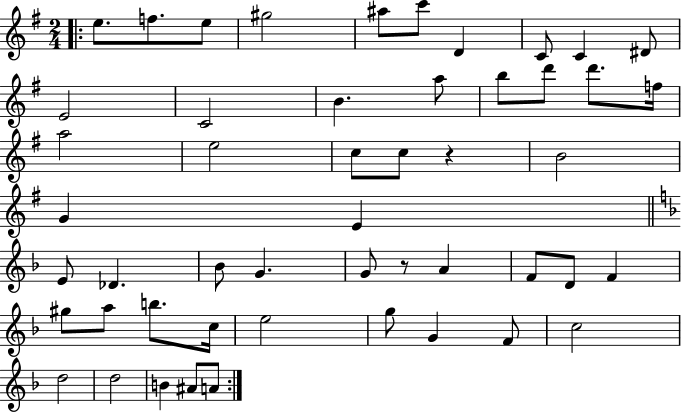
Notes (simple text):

E5/e. F5/e. E5/e G#5/h A#5/e C6/e D4/q C4/e C4/q D#4/e E4/h C4/h B4/q. A5/e B5/e D6/e D6/e. F5/s A5/h E5/h C5/e C5/e R/q B4/h G4/q E4/q E4/e Db4/q. Bb4/e G4/q. G4/e R/e A4/q F4/e D4/e F4/q G#5/e A5/e B5/e. C5/s E5/h G5/e G4/q F4/e C5/h D5/h D5/h B4/q A#4/e A4/e